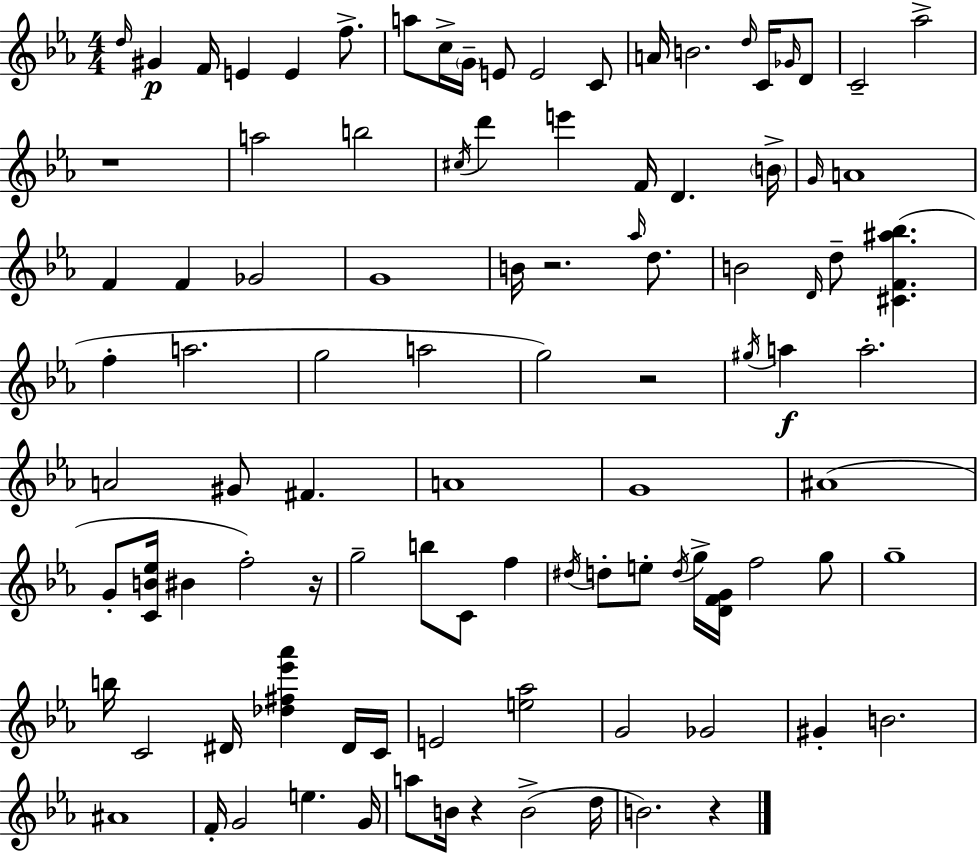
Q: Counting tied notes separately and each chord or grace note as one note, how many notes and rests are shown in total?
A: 100